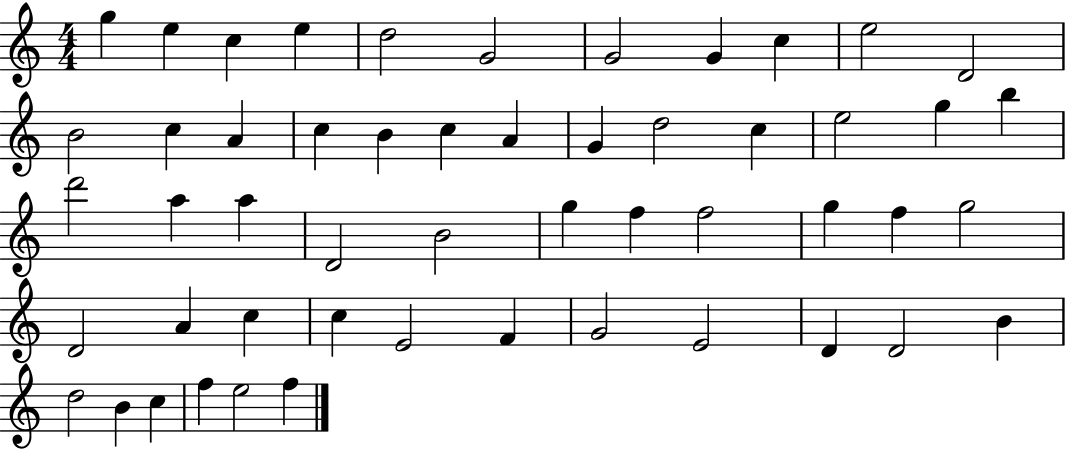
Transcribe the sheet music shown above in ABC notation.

X:1
T:
M:4/4
L:1/8
K:C
g2 e2 c2 e2 | d4 G4 | G4 G2 c2 | e4 D4 |
B4 c2 A2 | c2 B2 c2 A2 | G2 d4 c2 | e4 g2 b2 |
d'4 a2 a2 | D4 B4 | g2 f2 f4 | g2 f2 g4 |
D4 A2 c2 | c2 E4 F2 | G4 E4 | D2 D4 B2 |
d4 B2 c2 | f2 e4 f2 |]